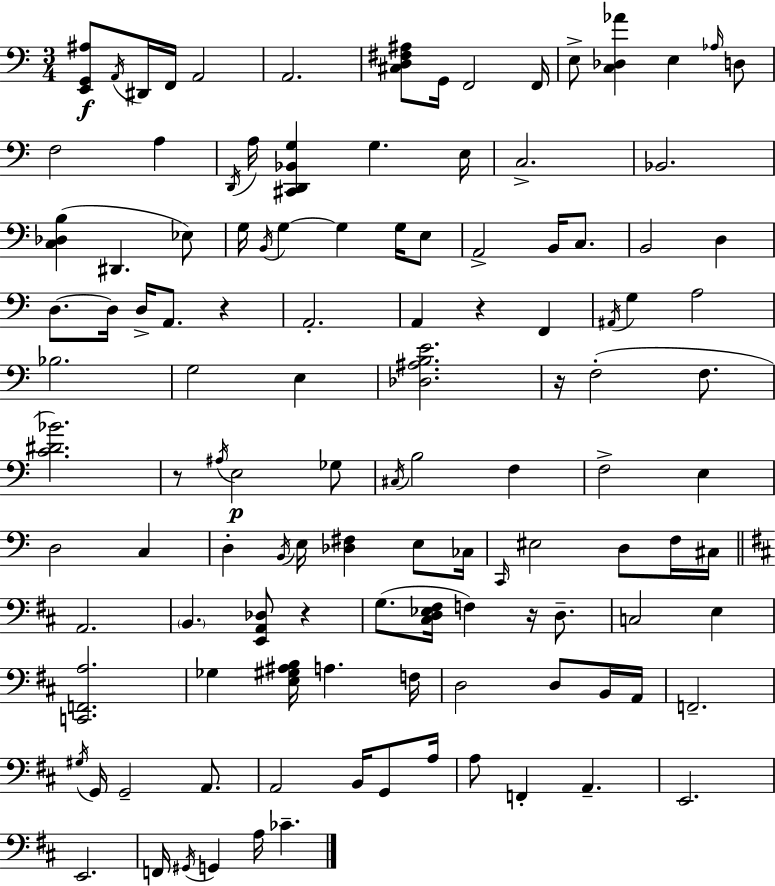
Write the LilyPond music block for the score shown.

{
  \clef bass
  \numericTimeSignature
  \time 3/4
  \key a \minor
  <e, g, ais>8\f \acciaccatura { a,16 } dis,16 f,16 a,2 | a,2. | <cis d fis ais>8 g,16 f,2 f,16 | e8-> <c des aes'>4 e4 \grace { aes16 } d8 | \break f2 a4 | \acciaccatura { d,16 } a16 <cis, d, bes, g>4 g4. e16 | c2.-> | bes,2. | \break <c des b>4( dis,4. ees8) | g16 \acciaccatura { b,16 } g4~ g4 g16 e8 | a,2-> b,16 c8. | b,2 d4 | \break d8.~ d16 d16-> a,8. r4 | a,2.-. | a,4 r4 f,4 | \acciaccatura { ais,16 } g4 a2 | \break bes2. | g2 e4 | <des ais b e'>2. | r16 f2-.( f8. | \break <c' dis' bes'>2.) | r8 \acciaccatura { ais16 }\p e2 ges8 | \acciaccatura { cis16 } b2 f4 | f2-> e4 | \break d2 c4 | d4-. \acciaccatura { b,16 } e16 <des fis>4 e8 ces16 | \grace { c,16 } eis2 d8 f16 cis16 | \bar "||" \break \key d \major a,2. | \parenthesize b,4. <e, a, des>8 r4 | g8.( <cis d ees fis>16 f4) r16 d8.-- | c2 e4 | \break <c, f, a>2. | ges4 <e gis ais b>16 a4. f16 | d2 d8 b,16 a,16 | f,2.-- | \break \acciaccatura { gis16 } g,16 g,2-- a,8. | a,2 b,16 g,8 a16 | a8 f,4-. a,4.-- | e,2. | \break e,2. | f,16 \acciaccatura { gis,16 } g,4 a16 ces'4.-- | \bar "|."
}